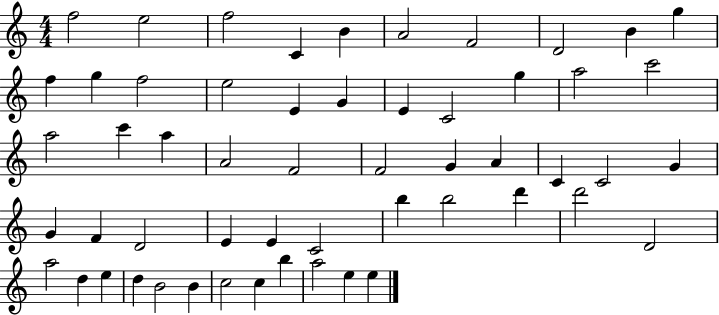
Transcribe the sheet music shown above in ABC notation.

X:1
T:
M:4/4
L:1/8
K:C
f4 e4 | f4 C2 B2 | A4 F4 | D4 B2 g2 |
f2 g2 f4 | e4 E2 G2 | E2 C4 g2 | a4 c'4 |
a4 c'2 a2 | A4 F4 | F4 G2 A2 | C2 C4 G2 |
G2 F2 D4 | E2 E2 C4 | b2 b4 d'2 | d'4 D4 |
a4 d2 e2 | d2 B4 B2 | c4 c2 b2 | a4 e2 e2 |]